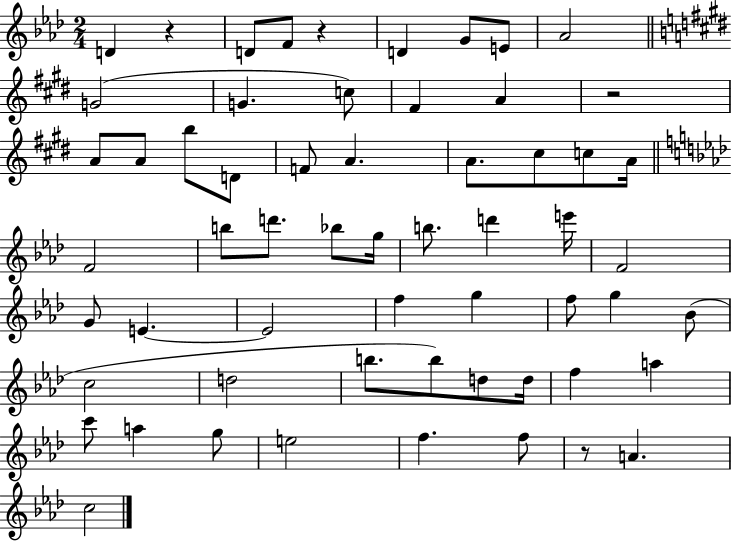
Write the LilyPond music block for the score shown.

{
  \clef treble
  \numericTimeSignature
  \time 2/4
  \key aes \major
  d'4 r4 | d'8 f'8 r4 | d'4 g'8 e'8 | aes'2 | \break \bar "||" \break \key e \major g'2( | g'4. c''8) | fis'4 a'4 | r2 | \break a'8 a'8 b''8 d'8 | f'8 a'4. | a'8. cis''8 c''8 a'16 | \bar "||" \break \key aes \major f'2 | b''8 d'''8. bes''8 g''16 | b''8. d'''4 e'''16 | f'2 | \break g'8 e'4.~ | e'2 | f''4 g''4 | f''8 g''4 bes'8( | \break c''2 | d''2 | b''8. b''8) d''8 d''16 | f''4 a''4 | \break c'''8 a''4 g''8 | e''2 | f''4. f''8 | r8 a'4. | \break c''2 | \bar "|."
}